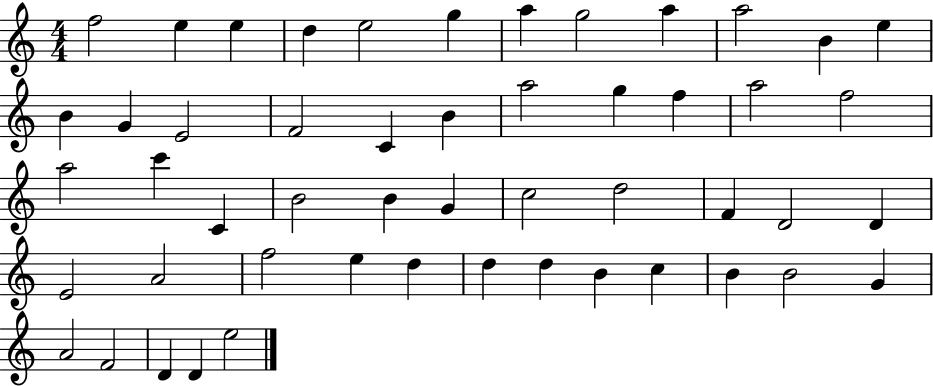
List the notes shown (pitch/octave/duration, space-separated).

F5/h E5/q E5/q D5/q E5/h G5/q A5/q G5/h A5/q A5/h B4/q E5/q B4/q G4/q E4/h F4/h C4/q B4/q A5/h G5/q F5/q A5/h F5/h A5/h C6/q C4/q B4/h B4/q G4/q C5/h D5/h F4/q D4/h D4/q E4/h A4/h F5/h E5/q D5/q D5/q D5/q B4/q C5/q B4/q B4/h G4/q A4/h F4/h D4/q D4/q E5/h